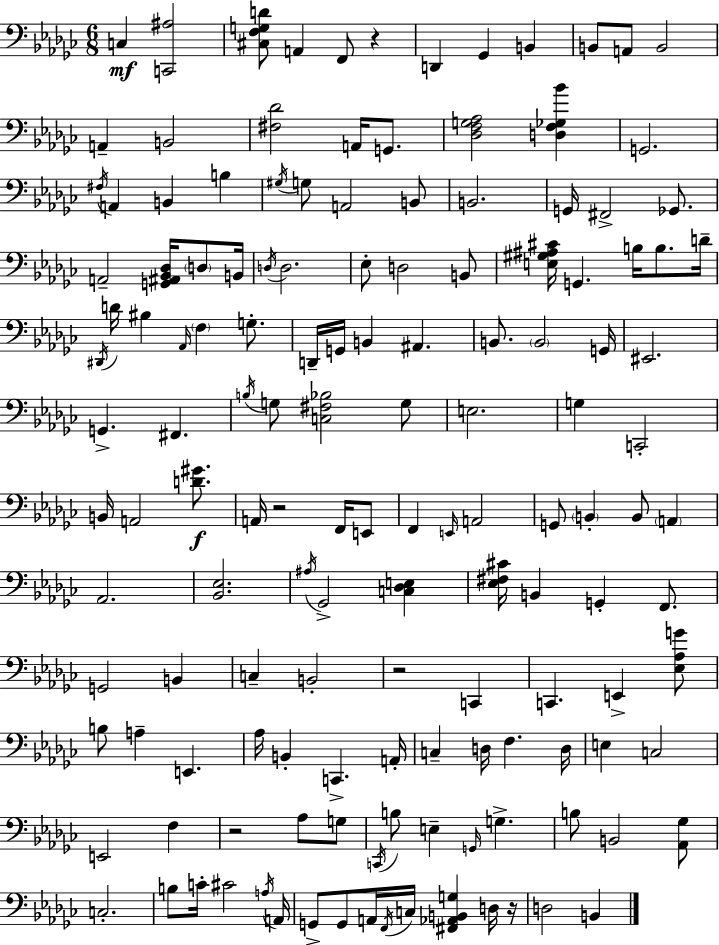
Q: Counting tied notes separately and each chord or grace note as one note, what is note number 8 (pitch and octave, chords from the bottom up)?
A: B2